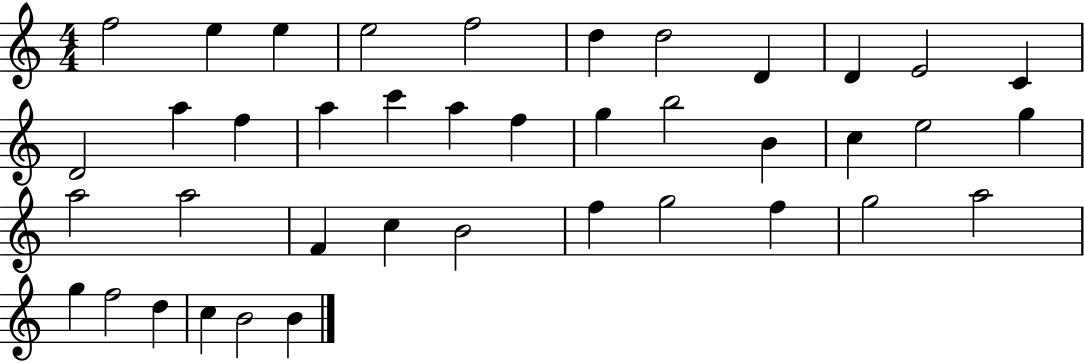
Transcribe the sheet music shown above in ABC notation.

X:1
T:
M:4/4
L:1/8
K:C
f4 e2 e2 | e4 f4 | d2 d4 D2 | D2 E4 C2 |
D4 a2 f2 | a2 c'2 a2 f2 | g2 b4 B2 | c2 e4 g2 |
a4 a4 | F2 c2 B4 | f2 g4 f2 | g4 a4 |
g2 f4 d2 | c2 B4 B2 |]